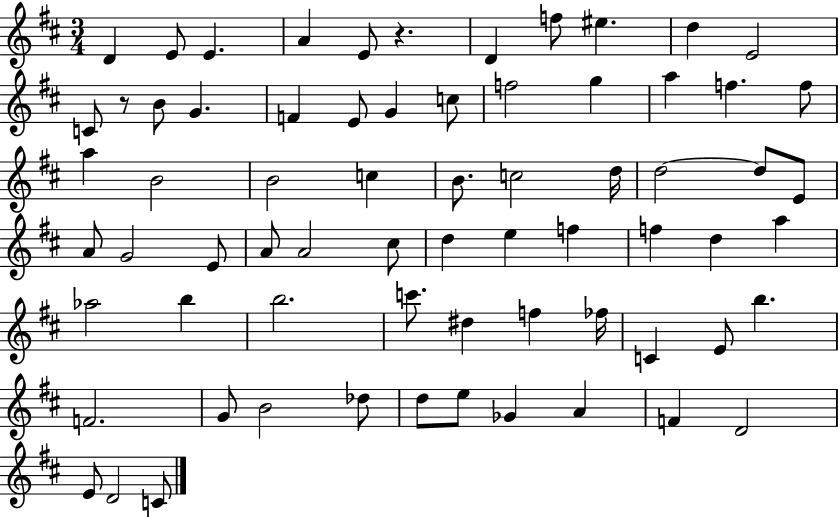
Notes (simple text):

D4/q E4/e E4/q. A4/q E4/e R/q. D4/q F5/e E#5/q. D5/q E4/h C4/e R/e B4/e G4/q. F4/q E4/e G4/q C5/e F5/h G5/q A5/q F5/q. F5/e A5/q B4/h B4/h C5/q B4/e. C5/h D5/s D5/h D5/e E4/e A4/e G4/h E4/e A4/e A4/h C#5/e D5/q E5/q F5/q F5/q D5/q A5/q Ab5/h B5/q B5/h. C6/e. D#5/q F5/q Fb5/s C4/q E4/e B5/q. F4/h. G4/e B4/h Db5/e D5/e E5/e Gb4/q A4/q F4/q D4/h E4/e D4/h C4/e